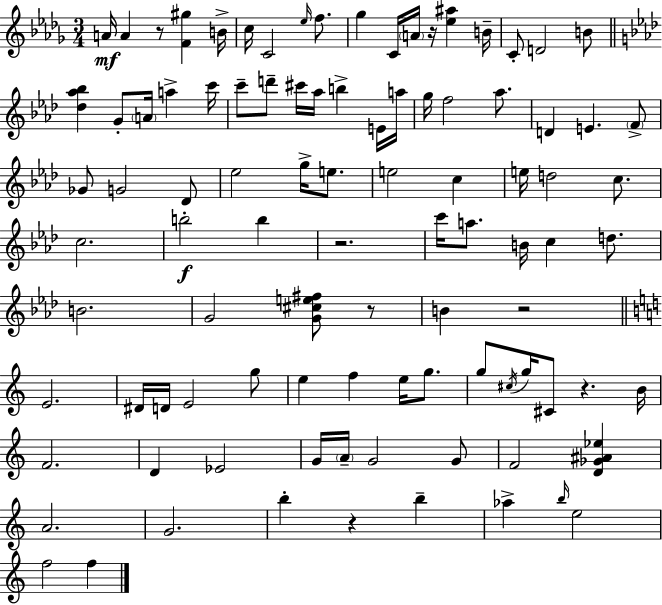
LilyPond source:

{
  \clef treble
  \numericTimeSignature
  \time 3/4
  \key bes \minor
  a'16\mf a'4 r8 <f' gis''>4 b'16-> | c''16 c'2 \grace { ees''16 } f''8. | ges''4 c'16 \parenthesize a'16 r16 <ees'' ais''>4 b'16-- | c'8-. d'2 b'8 | \break \bar "||" \break \key aes \major <des'' aes'' bes''>4 g'8-. \parenthesize a'16 a''4-> c'''16 | c'''8-- d'''8-- cis'''16 aes''16 b''4-> e'16 a''16 | g''16 f''2 aes''8. | d'4 e'4. \parenthesize f'8-> | \break ges'8 g'2 des'8 | ees''2 g''16-> e''8. | e''2 c''4 | e''16 d''2 c''8. | \break c''2. | b''2-.\f b''4 | r2. | c'''16 a''8. b'16 c''4 d''8. | \break b'2. | g'2 <g' cis'' e'' fis''>8 r8 | b'4 r2 | \bar "||" \break \key c \major e'2. | dis'16 d'16 e'2 g''8 | e''4 f''4 e''16 g''8. | g''8 \acciaccatura { cis''16 } g''16 cis'8 r4. b'16 | \break f'2. | d'4 ees'2 | g'16 \parenthesize a'16-- g'2 g'8 | f'2 <d' ges' ais' ees''>4 | \break a'2. | g'2. | b''4-. r4 b''4-- | aes''4-> \grace { b''16 } e''2 | \break f''2 f''4 | \bar "|."
}